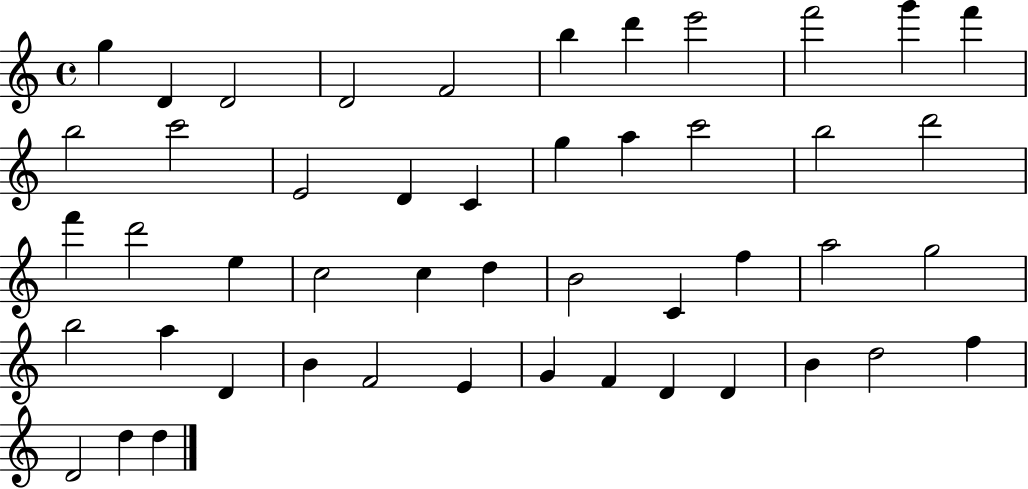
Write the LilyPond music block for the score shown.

{
  \clef treble
  \time 4/4
  \defaultTimeSignature
  \key c \major
  g''4 d'4 d'2 | d'2 f'2 | b''4 d'''4 e'''2 | f'''2 g'''4 f'''4 | \break b''2 c'''2 | e'2 d'4 c'4 | g''4 a''4 c'''2 | b''2 d'''2 | \break f'''4 d'''2 e''4 | c''2 c''4 d''4 | b'2 c'4 f''4 | a''2 g''2 | \break b''2 a''4 d'4 | b'4 f'2 e'4 | g'4 f'4 d'4 d'4 | b'4 d''2 f''4 | \break d'2 d''4 d''4 | \bar "|."
}